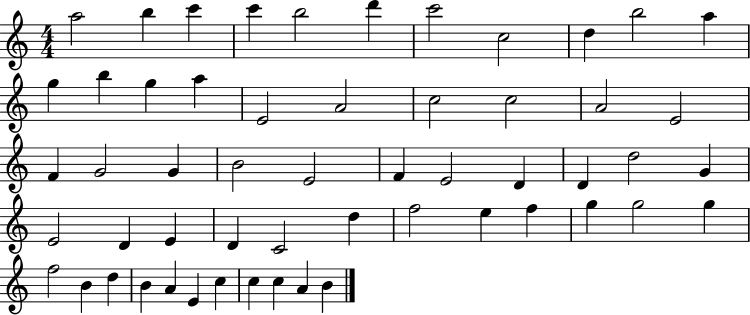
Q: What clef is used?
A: treble